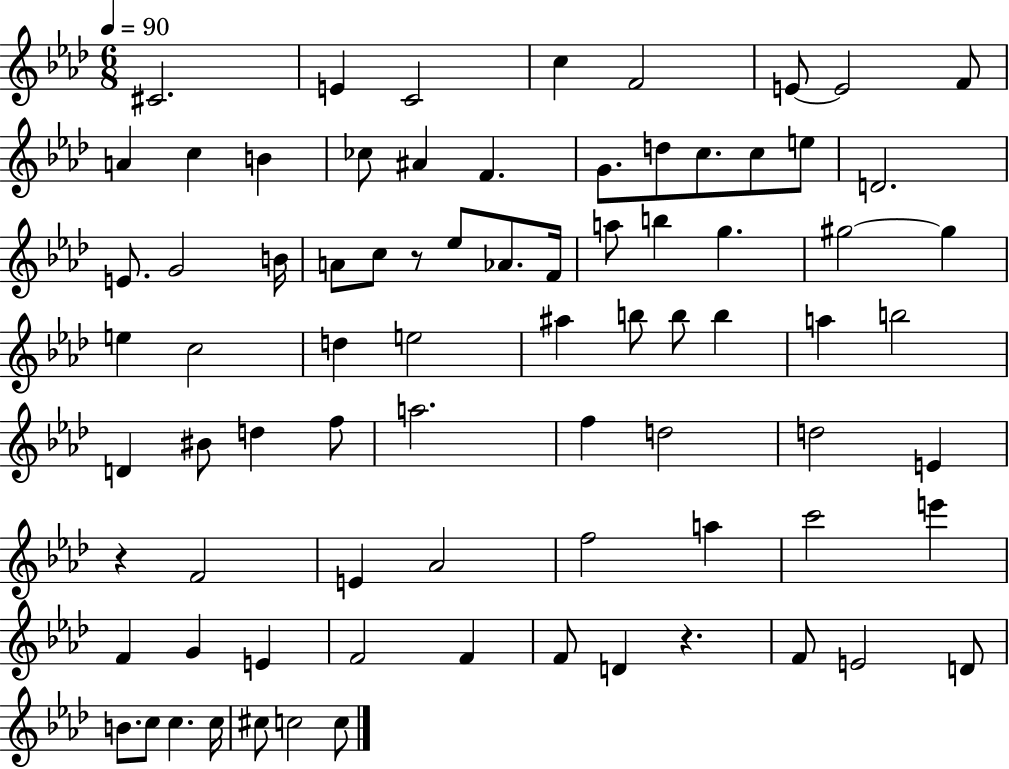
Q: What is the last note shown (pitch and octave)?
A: C5